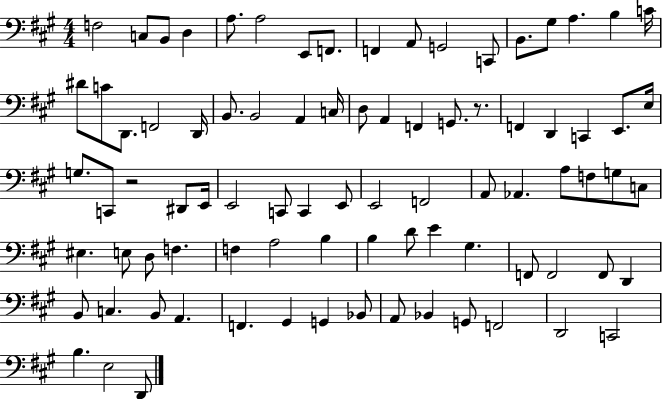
F3/h C3/e B2/e D3/q A3/e. A3/h E2/e F2/e. F2/q A2/e G2/h C2/e B2/e. G#3/e A3/q. B3/q C4/s D#4/e C4/e D2/e. F2/h D2/s B2/e. B2/h A2/q C3/s D3/e A2/q F2/q G2/e. R/e. F2/q D2/q C2/q E2/e. E3/s G3/e. C2/e R/h D#2/e E2/s E2/h C2/e C2/q E2/e E2/h F2/h A2/e Ab2/q. A3/e F3/e G3/e C3/e E#3/q. E3/e D3/e F3/q. F3/q A3/h B3/q B3/q D4/e E4/q G#3/q. F2/e F2/h F2/e D2/q B2/e C3/q. B2/e A2/q. F2/q. G#2/q G2/q Bb2/e A2/e Bb2/q G2/e F2/h D2/h C2/h B3/q. E3/h D2/e